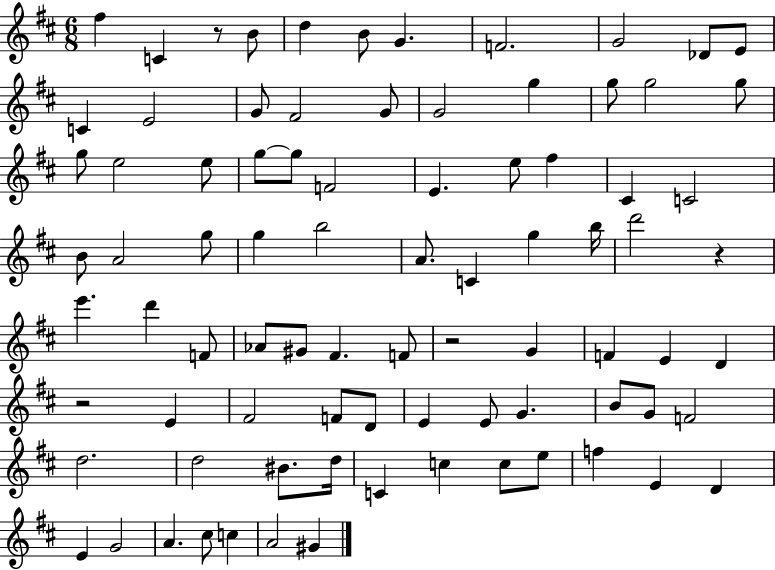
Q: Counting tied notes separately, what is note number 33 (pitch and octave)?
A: A4